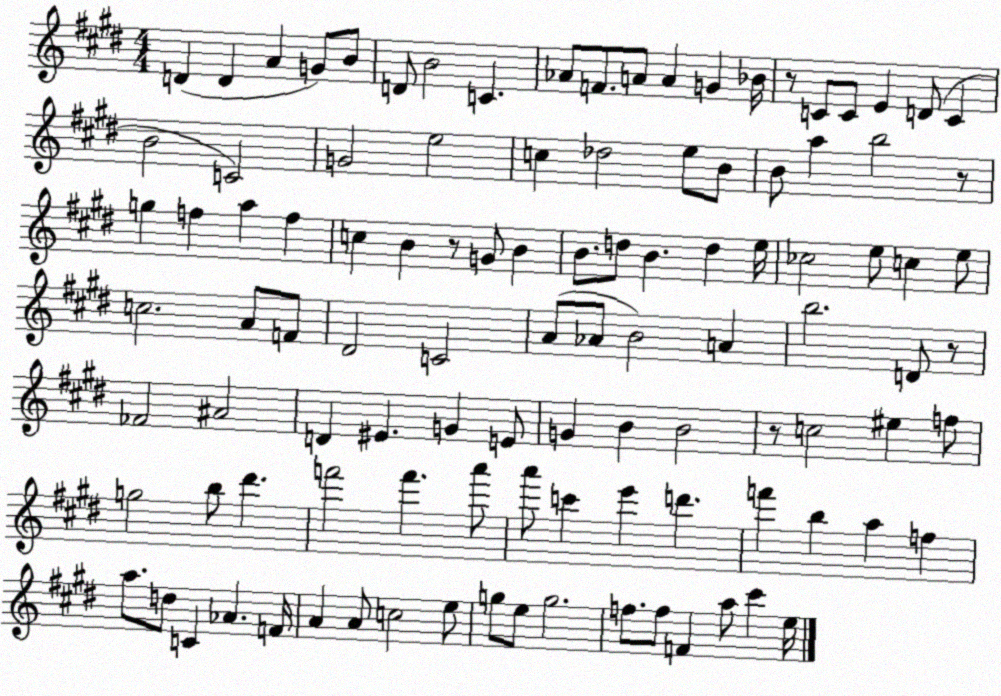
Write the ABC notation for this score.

X:1
T:
M:4/4
L:1/8
K:E
(=D2 =D2 A2 =G) B | =D B4 =C3 | _A =F3/2 =A =A2 =G2 _B/2 | z =C =C E2 (=D =C2 |
B4 =C4) | =G4 e4 | =c2 _d4 e B | B a2 b4 z |
=g2 =f2 a2 =f2 | =c2 B2 z =G B2 | B3/2 =d B3 =d2 e/2 | _c4 e =c2 e |
=c6 A =F | D4 =C4 | (A _A B4) =A2 | b6 =D z |
_F4 ^A4 | =D2 ^E3 =G2 =E | =G2 B2 B4 | z =c4 ^e2 =f |
=g4 b d'3 | =f'4 =f'3 a' | a' =c'2 e'2 =d'3 | =f'2 b2 a2 =f2 |
a3/2 =d =C2 _A3 =F/2 | A2 A =c4 e | =g e =g6 | =f3/2 =f =F2 a c'2 e/2 |]